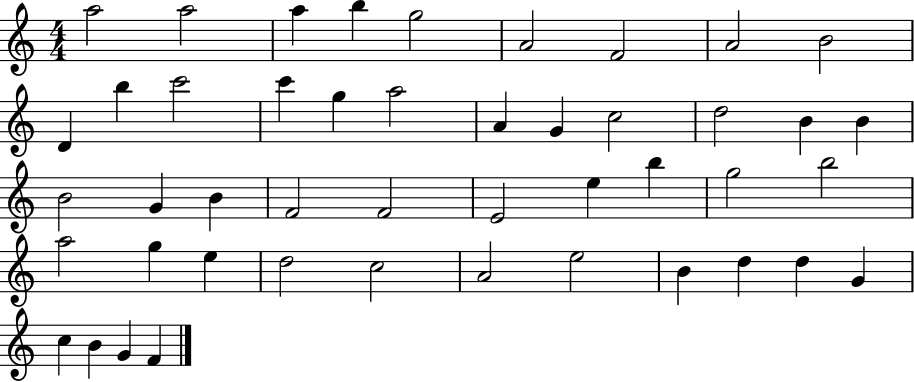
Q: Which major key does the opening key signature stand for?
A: C major